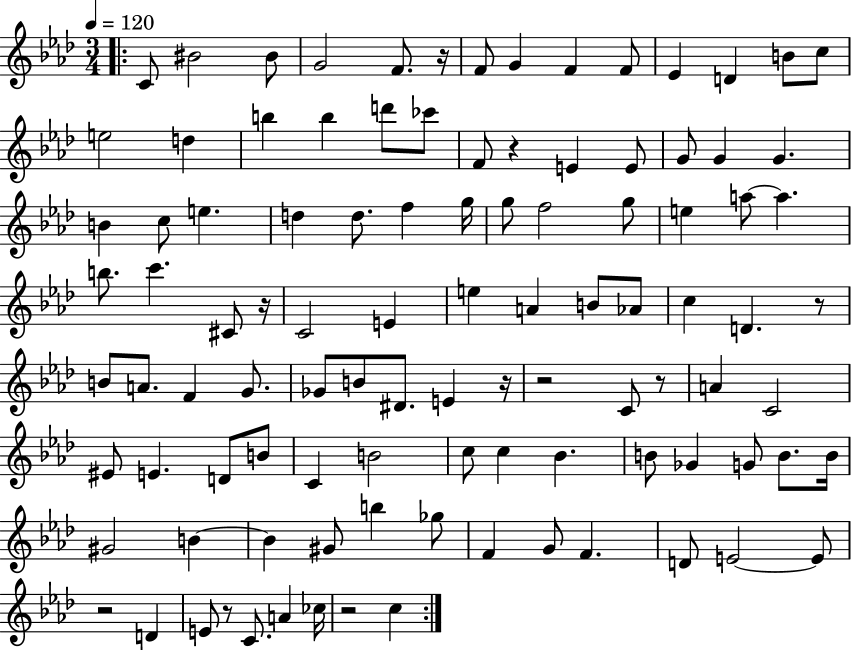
C4/e B#4/h B#4/e G4/h F4/e. R/s F4/e G4/q F4/q F4/e Eb4/q D4/q B4/e C5/e E5/h D5/q B5/q B5/q D6/e Cb6/e F4/e R/q E4/q E4/e G4/e G4/q G4/q. B4/q C5/e E5/q. D5/q D5/e. F5/q G5/s G5/e F5/h G5/e E5/q A5/e A5/q. B5/e. C6/q. C#4/e R/s C4/h E4/q E5/q A4/q B4/e Ab4/e C5/q D4/q. R/e B4/e A4/e. F4/q G4/e. Gb4/e B4/e D#4/e. E4/q R/s R/h C4/e R/e A4/q C4/h E#4/e E4/q. D4/e B4/e C4/q B4/h C5/e C5/q Bb4/q. B4/e Gb4/q G4/e B4/e. B4/s G#4/h B4/q B4/q G#4/e B5/q Gb5/e F4/q G4/e F4/q. D4/e E4/h E4/e R/h D4/q E4/e R/e C4/e. A4/q Cb5/s R/h C5/q